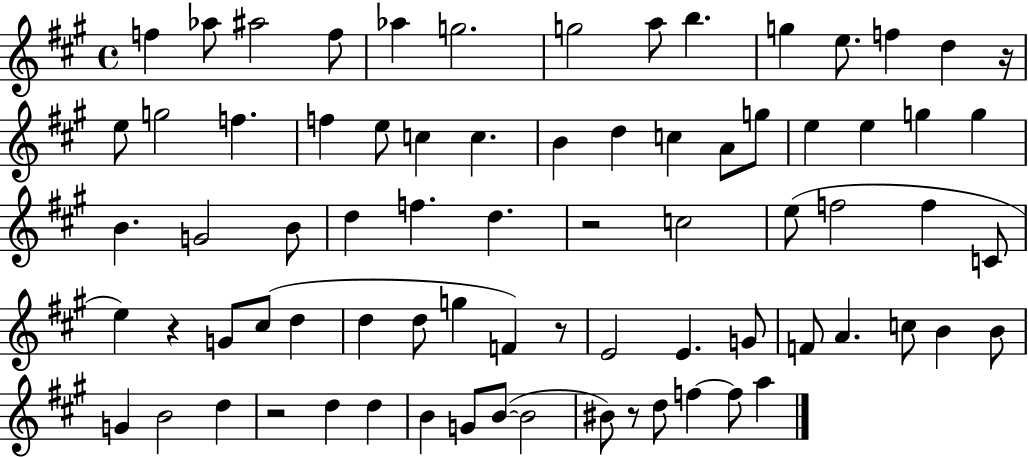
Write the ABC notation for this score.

X:1
T:
M:C
L:1/8
K:A
=f2 _a ^a4 =f | _a2 =g6 | =g4 a b3 | =g2 e3/2 =f2 d2 z/2 |
e =g4 =f3 | =f2 e =c2 =c3 | B2 d2 =c2 A =g | e2 e2 =g2 =g2 |
B3 =G4 B | d2 =f3 d3 | z4 =c4 | (e =f4 =f2 =C |
e2) z2 =G (c d2 | d2 d =g2 =F2) z | E4 E3 =G | =F A3 =c B2 B |
=G2 B4 d2 | z4 d2 d2 | B2 =G (B- B4 | ^B) z d =f2- =f a2 |]